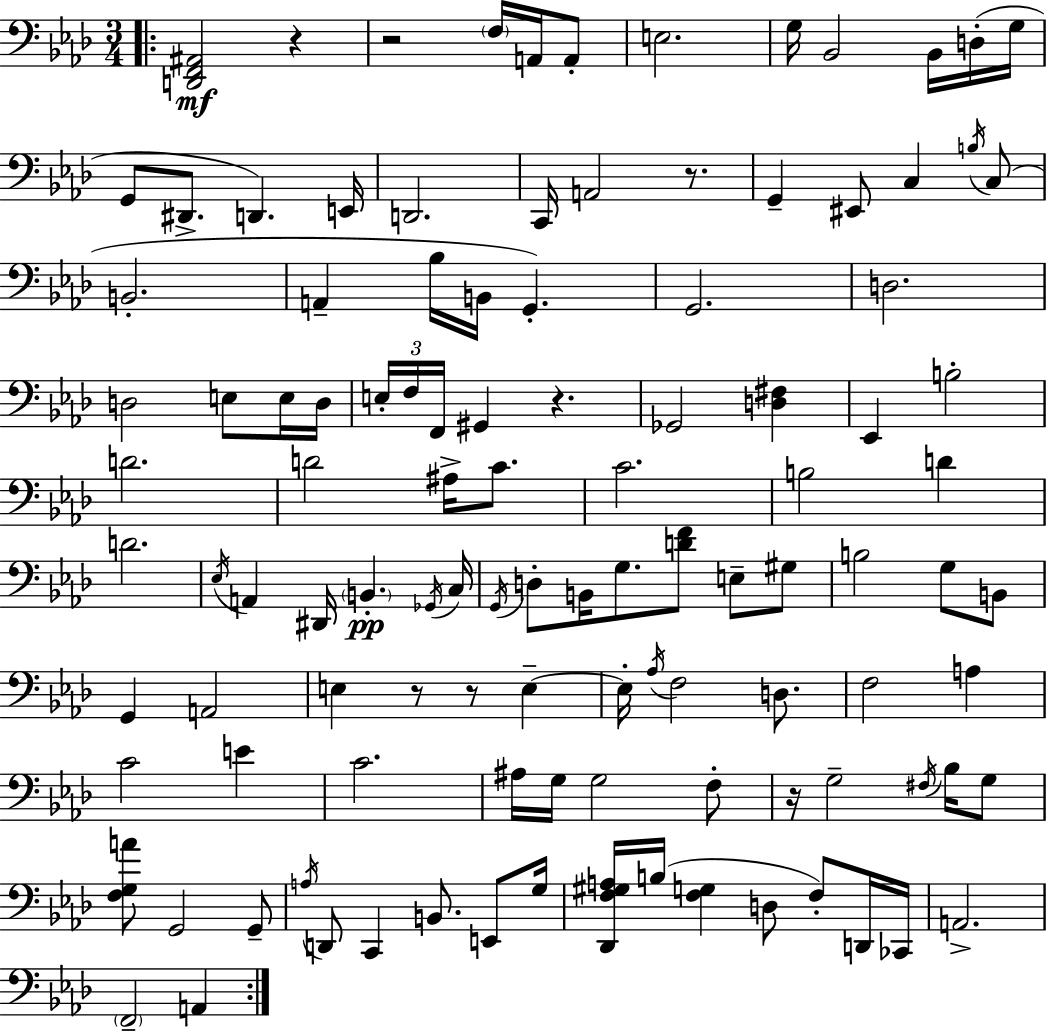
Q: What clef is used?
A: bass